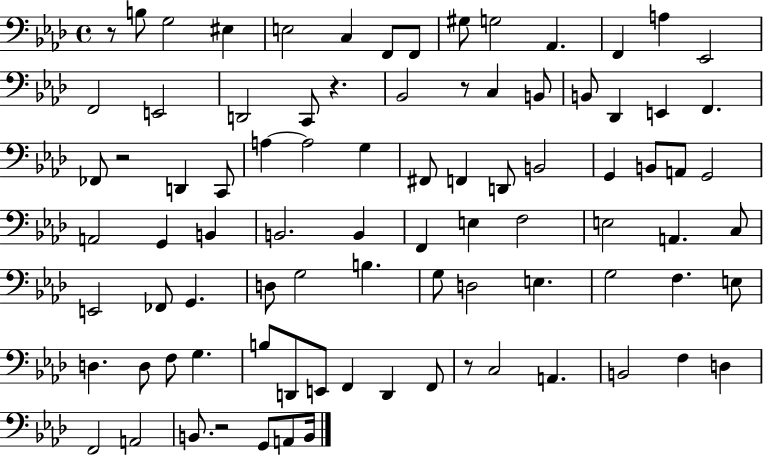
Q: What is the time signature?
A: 4/4